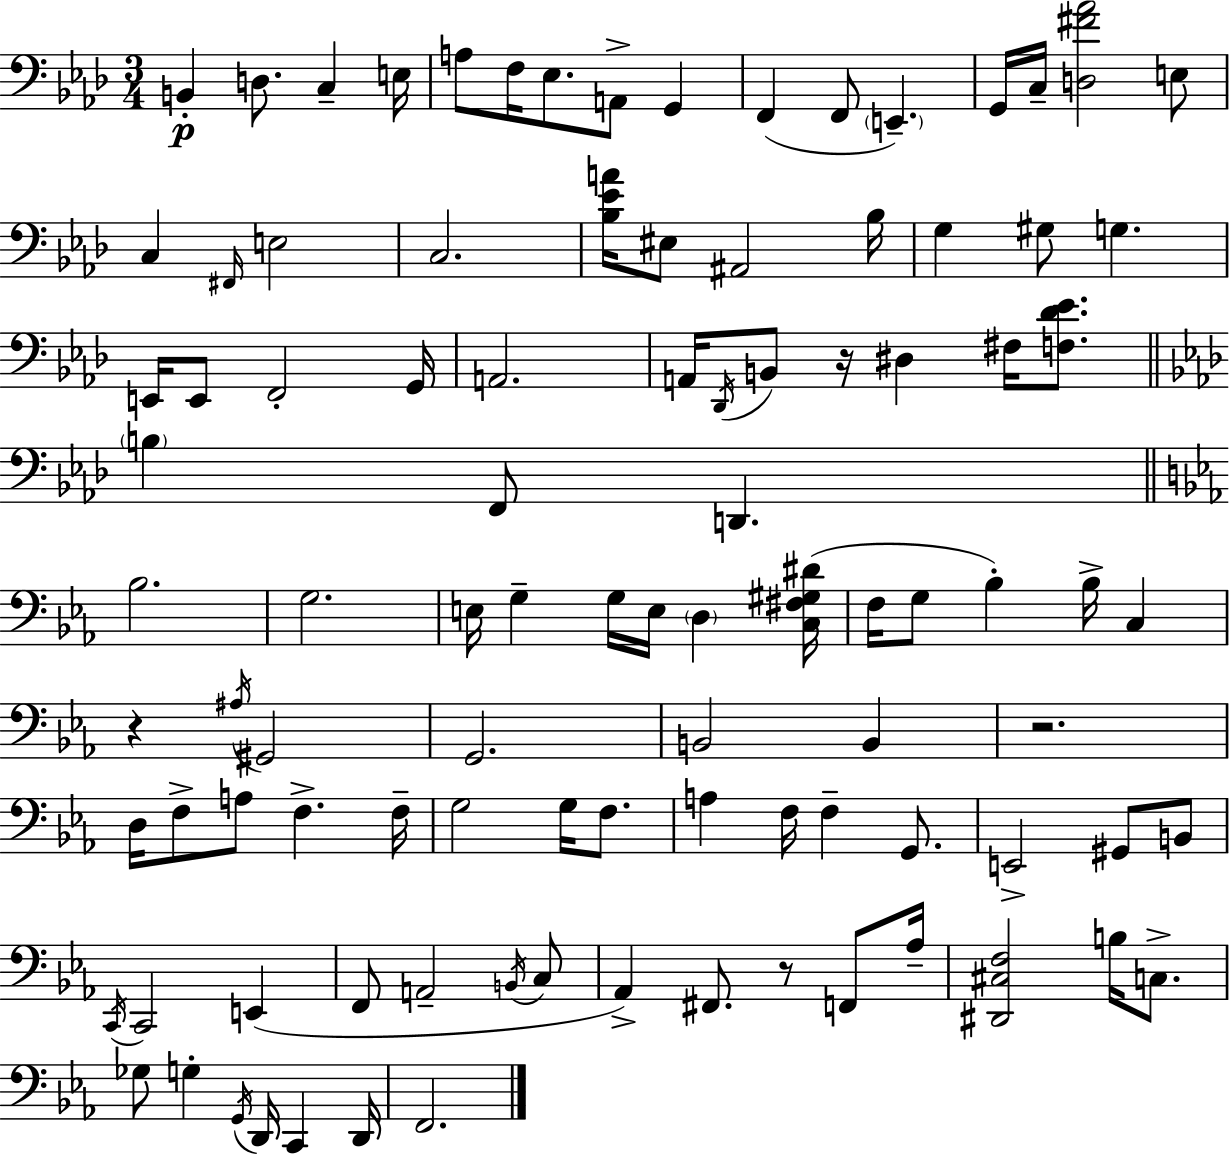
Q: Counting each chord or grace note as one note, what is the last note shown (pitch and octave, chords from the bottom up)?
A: F2